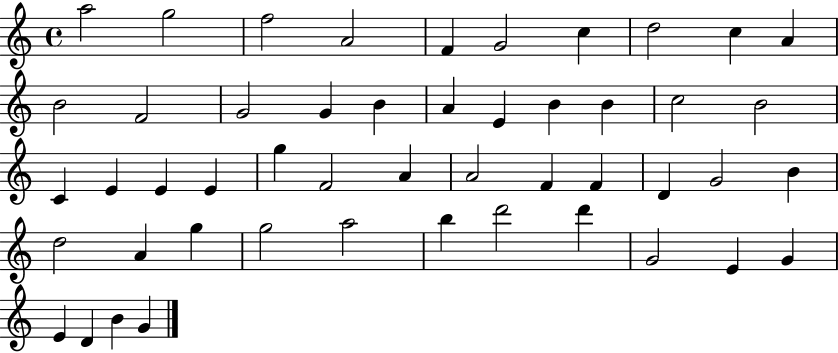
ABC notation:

X:1
T:
M:C
L:1/8
K:C
a4 g4 | f4 A4 | F2 G4 c2 | d4 c2 A2 |
B4 F4 | G4 G2 B2 | A2 E2 B2 B2 | c4 B4 |
C2 E2 E2 E2 | g2 F4 A2 | A4 F2 F2 | D2 G4 B2 |
d4 A2 g2 | g4 a4 | b2 d'4 d'2 | G4 E2 G2 |
E2 D2 B2 G2 |]